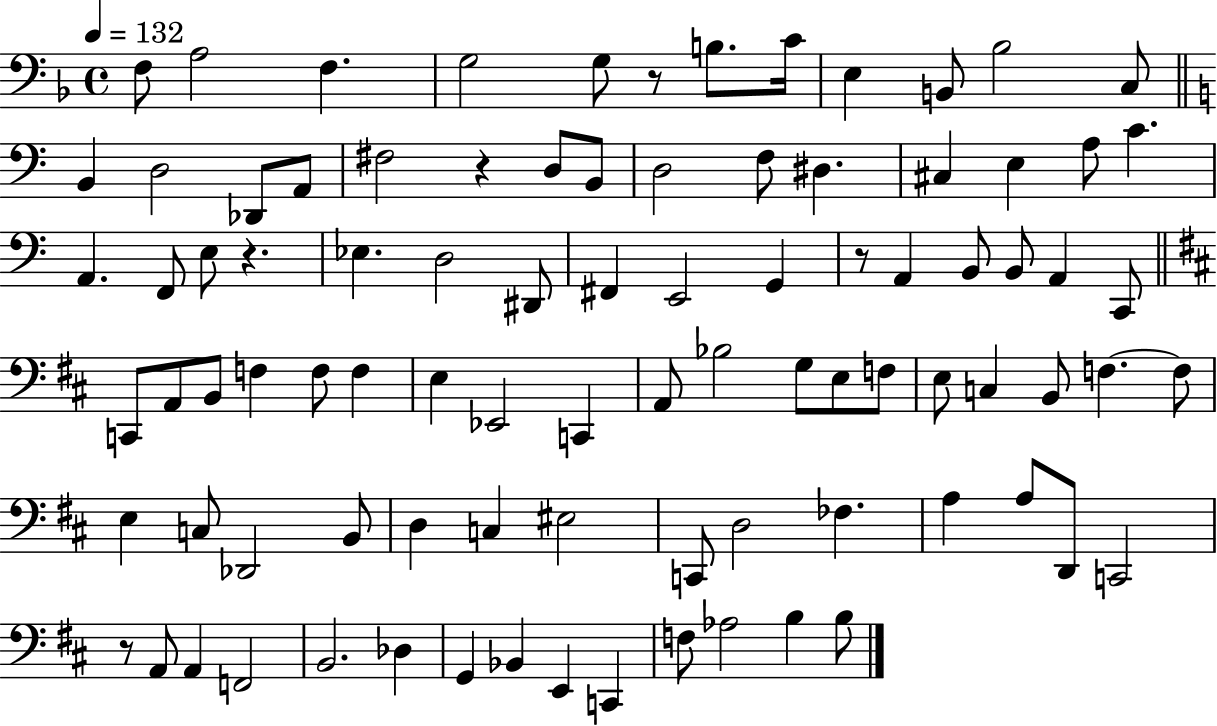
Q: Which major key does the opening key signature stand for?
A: F major